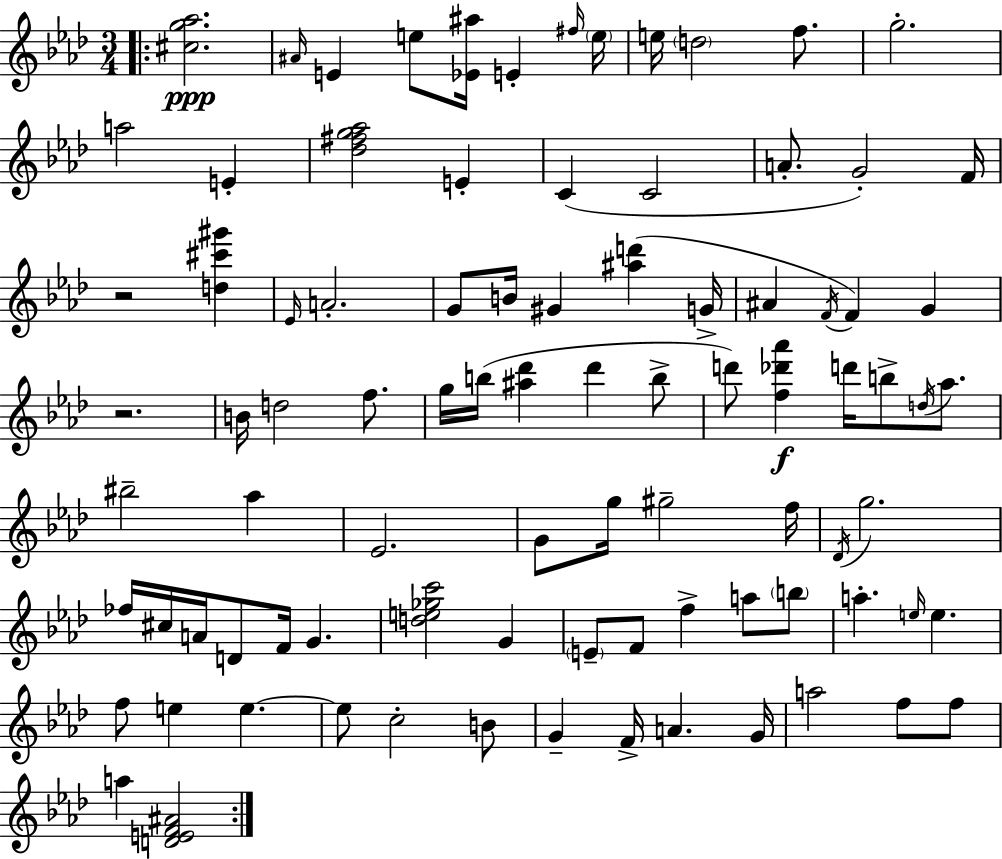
{
  \clef treble
  \numericTimeSignature
  \time 3/4
  \key f \minor
  \repeat volta 2 { \bar ".|:" <cis'' g'' aes''>2.\ppp | \grace { ais'16 } e'4 e''8 <ees' ais''>16 e'4-. \grace { fis''16 } \parenthesize e''16 | e''16 \parenthesize d''2 f''8. | g''2.-. | \break a''2 e'4-. | <des'' fis'' g'' aes''>2 e'4-. | c'4( c'2 | a'8.-. g'2-.) f'16 | \break r2 <d'' cis''' gis'''>4 | \grace { ees'16 } a'2.-. | g'8 b'16 gis'4 <ais'' d'''>4( g'16-> | ais'4 \acciaccatura { f'16 } f'4) g'4 | \break r2. | b'16 d''2 f''8. | g''16 b''16( <ais'' des'''>4 des'''4 b''8-> | d'''8) <f'' des''' aes'''>4\f d'''16 b''8-> \acciaccatura { d''16 } aes''8. | \break bis''2-- aes''4 | ees'2. | g'8 g''16 gis''2-- f''16 | \acciaccatura { des'16 } g''2. | \break fes''16 cis''16 a'16 d'8 f'16 g'4. | <d'' e'' ges'' c'''>2 g'4 | \parenthesize e'8-- f'8 f''4-> a''8 \parenthesize b''8 | a''4.-. \grace { e''16 } e''4. | \break f''8 e''4 e''4.~ | e''8 c''2-. b'8 | g'4-- f'16-> a'4. g'16 | a''2 f''8 f''8 | \break a''4 <d' e' f' ais'>2 | }
}